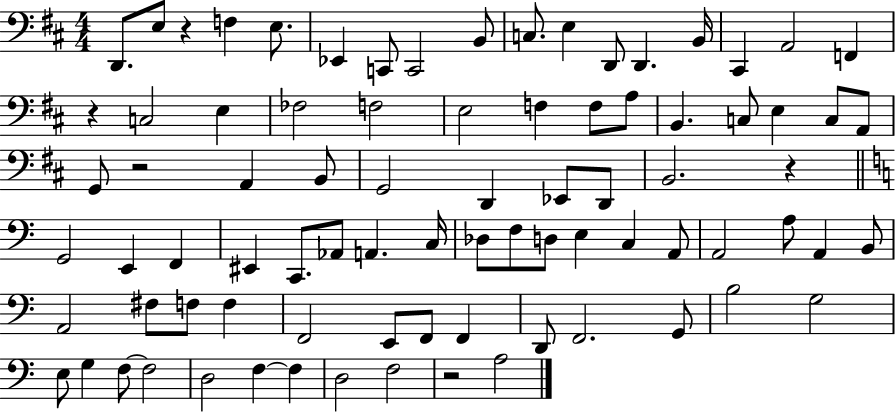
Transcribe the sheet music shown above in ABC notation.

X:1
T:
M:4/4
L:1/8
K:D clef=bass
D,,3/2 E, z2 =F,2 E,3/2 | _E,,2 =C,, =C,,4 B,, | =C,3/2 E,2 D,, D,,3 B,,/2 | C,,2 A,,4 =F,,2 |
z2 =C,4 E,2 | _F,4 =F,4 | E,4 =F,2 =F, A, | B,,3 =C, E,2 =C, A,, |
G,, z4 A,,2 B,, | G,,4 D,,2 _E,, D,, | B,,6 z2 ||
K:C clef=bass
G,,4 E,,2 F,,2 | ^E,,2 C,,3/2 _A,, =A,,3 C,/2 | _D, F, =D, E,2 C,2 A,, | A,,4 A, A,,2 B,, |
A,,4 ^F, =F, =F,2 | F,,4 E,, F,, F,,2 | D,, F,,6 G,, | B,4 G,4 |
E, G,2 F,- F,4 | D,4 F,2- F,2 | D,4 F,4 | z4 A,4 |]